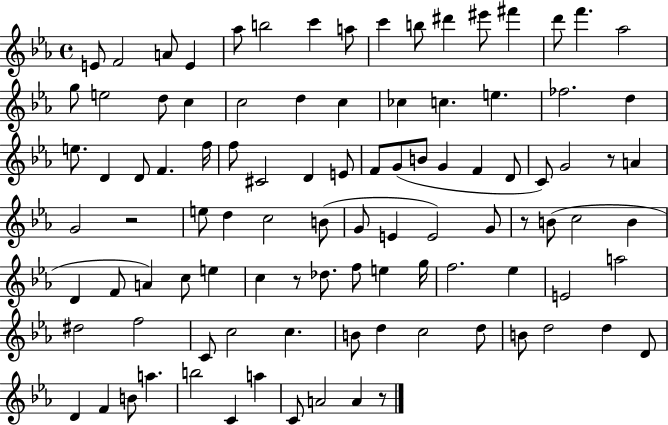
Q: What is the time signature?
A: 4/4